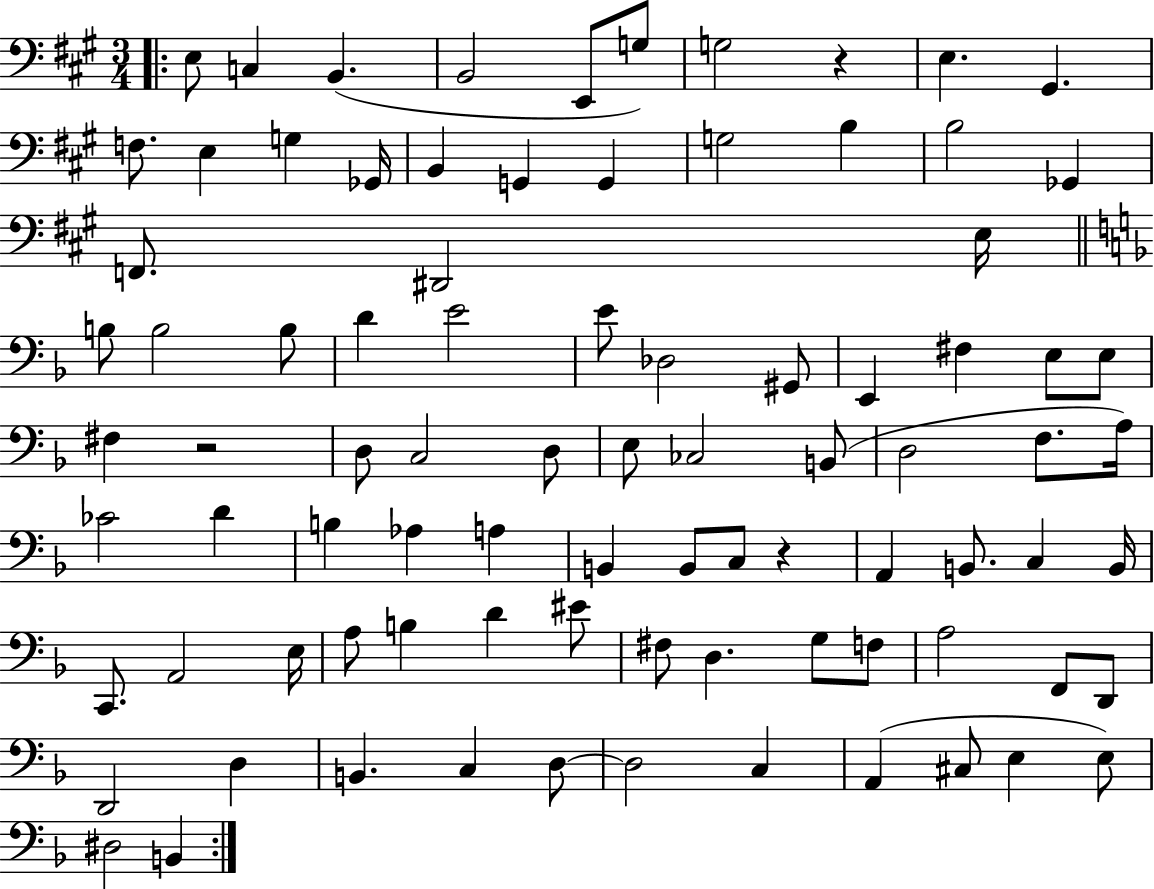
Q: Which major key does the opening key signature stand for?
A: A major